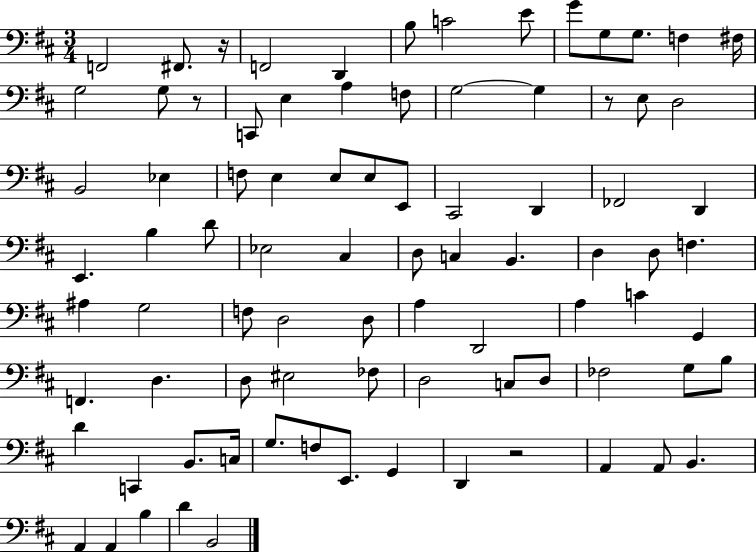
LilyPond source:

{
  \clef bass
  \numericTimeSignature
  \time 3/4
  \key d \major
  f,2 fis,8. r16 | f,2 d,4 | b8 c'2 e'8 | g'8 g8 g8. f4 fis16 | \break g2 g8 r8 | c,8 e4 a4 f8 | g2~ g4 | r8 e8 d2 | \break b,2 ees4 | f8 e4 e8 e8 e,8 | cis,2 d,4 | fes,2 d,4 | \break e,4. b4 d'8 | ees2 cis4 | d8 c4 b,4. | d4 d8 f4. | \break ais4 g2 | f8 d2 d8 | a4 d,2 | a4 c'4 g,4 | \break f,4. d4. | d8 eis2 fes8 | d2 c8 d8 | fes2 g8 b8 | \break d'4 c,4 b,8. c16 | g8. f8 e,8. g,4 | d,4 r2 | a,4 a,8 b,4. | \break a,4 a,4 b4 | d'4 b,2 | \bar "|."
}